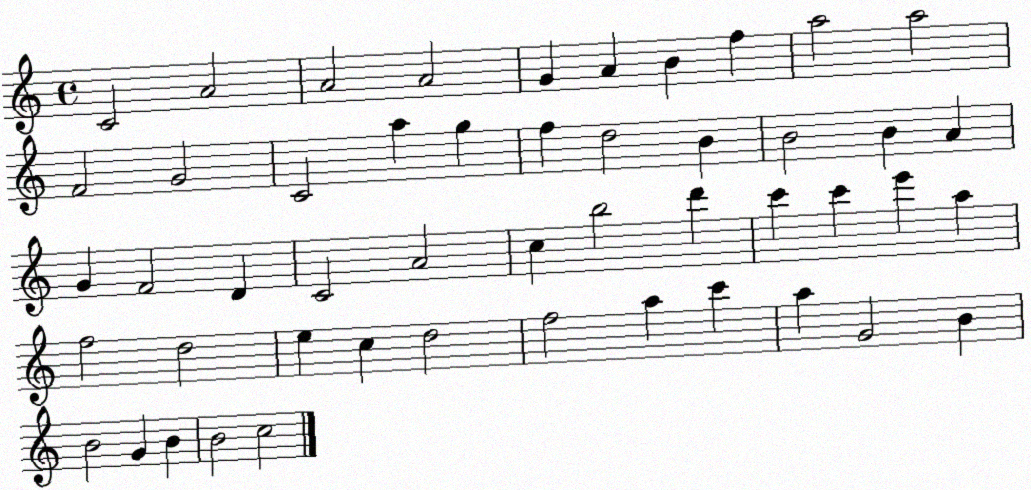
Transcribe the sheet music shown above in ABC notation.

X:1
T:
M:C
L:1/8
K:C
C4 A4 | A4 A4 | G2 A2 B2 f2 | a4 a4 |
F4 G4 | C4 a2 g2 | f2 d4 B2 | B4 B2 A2 |
G2 F4 D2 | C4 A4 | c2 b4 d'2 | c'2 c'2 e'2 a2 |
f4 d4 | e2 c2 d4 | f4 a2 c'2 | a2 G4 B2 |
B4 G2 B2 | B4 c4 |]